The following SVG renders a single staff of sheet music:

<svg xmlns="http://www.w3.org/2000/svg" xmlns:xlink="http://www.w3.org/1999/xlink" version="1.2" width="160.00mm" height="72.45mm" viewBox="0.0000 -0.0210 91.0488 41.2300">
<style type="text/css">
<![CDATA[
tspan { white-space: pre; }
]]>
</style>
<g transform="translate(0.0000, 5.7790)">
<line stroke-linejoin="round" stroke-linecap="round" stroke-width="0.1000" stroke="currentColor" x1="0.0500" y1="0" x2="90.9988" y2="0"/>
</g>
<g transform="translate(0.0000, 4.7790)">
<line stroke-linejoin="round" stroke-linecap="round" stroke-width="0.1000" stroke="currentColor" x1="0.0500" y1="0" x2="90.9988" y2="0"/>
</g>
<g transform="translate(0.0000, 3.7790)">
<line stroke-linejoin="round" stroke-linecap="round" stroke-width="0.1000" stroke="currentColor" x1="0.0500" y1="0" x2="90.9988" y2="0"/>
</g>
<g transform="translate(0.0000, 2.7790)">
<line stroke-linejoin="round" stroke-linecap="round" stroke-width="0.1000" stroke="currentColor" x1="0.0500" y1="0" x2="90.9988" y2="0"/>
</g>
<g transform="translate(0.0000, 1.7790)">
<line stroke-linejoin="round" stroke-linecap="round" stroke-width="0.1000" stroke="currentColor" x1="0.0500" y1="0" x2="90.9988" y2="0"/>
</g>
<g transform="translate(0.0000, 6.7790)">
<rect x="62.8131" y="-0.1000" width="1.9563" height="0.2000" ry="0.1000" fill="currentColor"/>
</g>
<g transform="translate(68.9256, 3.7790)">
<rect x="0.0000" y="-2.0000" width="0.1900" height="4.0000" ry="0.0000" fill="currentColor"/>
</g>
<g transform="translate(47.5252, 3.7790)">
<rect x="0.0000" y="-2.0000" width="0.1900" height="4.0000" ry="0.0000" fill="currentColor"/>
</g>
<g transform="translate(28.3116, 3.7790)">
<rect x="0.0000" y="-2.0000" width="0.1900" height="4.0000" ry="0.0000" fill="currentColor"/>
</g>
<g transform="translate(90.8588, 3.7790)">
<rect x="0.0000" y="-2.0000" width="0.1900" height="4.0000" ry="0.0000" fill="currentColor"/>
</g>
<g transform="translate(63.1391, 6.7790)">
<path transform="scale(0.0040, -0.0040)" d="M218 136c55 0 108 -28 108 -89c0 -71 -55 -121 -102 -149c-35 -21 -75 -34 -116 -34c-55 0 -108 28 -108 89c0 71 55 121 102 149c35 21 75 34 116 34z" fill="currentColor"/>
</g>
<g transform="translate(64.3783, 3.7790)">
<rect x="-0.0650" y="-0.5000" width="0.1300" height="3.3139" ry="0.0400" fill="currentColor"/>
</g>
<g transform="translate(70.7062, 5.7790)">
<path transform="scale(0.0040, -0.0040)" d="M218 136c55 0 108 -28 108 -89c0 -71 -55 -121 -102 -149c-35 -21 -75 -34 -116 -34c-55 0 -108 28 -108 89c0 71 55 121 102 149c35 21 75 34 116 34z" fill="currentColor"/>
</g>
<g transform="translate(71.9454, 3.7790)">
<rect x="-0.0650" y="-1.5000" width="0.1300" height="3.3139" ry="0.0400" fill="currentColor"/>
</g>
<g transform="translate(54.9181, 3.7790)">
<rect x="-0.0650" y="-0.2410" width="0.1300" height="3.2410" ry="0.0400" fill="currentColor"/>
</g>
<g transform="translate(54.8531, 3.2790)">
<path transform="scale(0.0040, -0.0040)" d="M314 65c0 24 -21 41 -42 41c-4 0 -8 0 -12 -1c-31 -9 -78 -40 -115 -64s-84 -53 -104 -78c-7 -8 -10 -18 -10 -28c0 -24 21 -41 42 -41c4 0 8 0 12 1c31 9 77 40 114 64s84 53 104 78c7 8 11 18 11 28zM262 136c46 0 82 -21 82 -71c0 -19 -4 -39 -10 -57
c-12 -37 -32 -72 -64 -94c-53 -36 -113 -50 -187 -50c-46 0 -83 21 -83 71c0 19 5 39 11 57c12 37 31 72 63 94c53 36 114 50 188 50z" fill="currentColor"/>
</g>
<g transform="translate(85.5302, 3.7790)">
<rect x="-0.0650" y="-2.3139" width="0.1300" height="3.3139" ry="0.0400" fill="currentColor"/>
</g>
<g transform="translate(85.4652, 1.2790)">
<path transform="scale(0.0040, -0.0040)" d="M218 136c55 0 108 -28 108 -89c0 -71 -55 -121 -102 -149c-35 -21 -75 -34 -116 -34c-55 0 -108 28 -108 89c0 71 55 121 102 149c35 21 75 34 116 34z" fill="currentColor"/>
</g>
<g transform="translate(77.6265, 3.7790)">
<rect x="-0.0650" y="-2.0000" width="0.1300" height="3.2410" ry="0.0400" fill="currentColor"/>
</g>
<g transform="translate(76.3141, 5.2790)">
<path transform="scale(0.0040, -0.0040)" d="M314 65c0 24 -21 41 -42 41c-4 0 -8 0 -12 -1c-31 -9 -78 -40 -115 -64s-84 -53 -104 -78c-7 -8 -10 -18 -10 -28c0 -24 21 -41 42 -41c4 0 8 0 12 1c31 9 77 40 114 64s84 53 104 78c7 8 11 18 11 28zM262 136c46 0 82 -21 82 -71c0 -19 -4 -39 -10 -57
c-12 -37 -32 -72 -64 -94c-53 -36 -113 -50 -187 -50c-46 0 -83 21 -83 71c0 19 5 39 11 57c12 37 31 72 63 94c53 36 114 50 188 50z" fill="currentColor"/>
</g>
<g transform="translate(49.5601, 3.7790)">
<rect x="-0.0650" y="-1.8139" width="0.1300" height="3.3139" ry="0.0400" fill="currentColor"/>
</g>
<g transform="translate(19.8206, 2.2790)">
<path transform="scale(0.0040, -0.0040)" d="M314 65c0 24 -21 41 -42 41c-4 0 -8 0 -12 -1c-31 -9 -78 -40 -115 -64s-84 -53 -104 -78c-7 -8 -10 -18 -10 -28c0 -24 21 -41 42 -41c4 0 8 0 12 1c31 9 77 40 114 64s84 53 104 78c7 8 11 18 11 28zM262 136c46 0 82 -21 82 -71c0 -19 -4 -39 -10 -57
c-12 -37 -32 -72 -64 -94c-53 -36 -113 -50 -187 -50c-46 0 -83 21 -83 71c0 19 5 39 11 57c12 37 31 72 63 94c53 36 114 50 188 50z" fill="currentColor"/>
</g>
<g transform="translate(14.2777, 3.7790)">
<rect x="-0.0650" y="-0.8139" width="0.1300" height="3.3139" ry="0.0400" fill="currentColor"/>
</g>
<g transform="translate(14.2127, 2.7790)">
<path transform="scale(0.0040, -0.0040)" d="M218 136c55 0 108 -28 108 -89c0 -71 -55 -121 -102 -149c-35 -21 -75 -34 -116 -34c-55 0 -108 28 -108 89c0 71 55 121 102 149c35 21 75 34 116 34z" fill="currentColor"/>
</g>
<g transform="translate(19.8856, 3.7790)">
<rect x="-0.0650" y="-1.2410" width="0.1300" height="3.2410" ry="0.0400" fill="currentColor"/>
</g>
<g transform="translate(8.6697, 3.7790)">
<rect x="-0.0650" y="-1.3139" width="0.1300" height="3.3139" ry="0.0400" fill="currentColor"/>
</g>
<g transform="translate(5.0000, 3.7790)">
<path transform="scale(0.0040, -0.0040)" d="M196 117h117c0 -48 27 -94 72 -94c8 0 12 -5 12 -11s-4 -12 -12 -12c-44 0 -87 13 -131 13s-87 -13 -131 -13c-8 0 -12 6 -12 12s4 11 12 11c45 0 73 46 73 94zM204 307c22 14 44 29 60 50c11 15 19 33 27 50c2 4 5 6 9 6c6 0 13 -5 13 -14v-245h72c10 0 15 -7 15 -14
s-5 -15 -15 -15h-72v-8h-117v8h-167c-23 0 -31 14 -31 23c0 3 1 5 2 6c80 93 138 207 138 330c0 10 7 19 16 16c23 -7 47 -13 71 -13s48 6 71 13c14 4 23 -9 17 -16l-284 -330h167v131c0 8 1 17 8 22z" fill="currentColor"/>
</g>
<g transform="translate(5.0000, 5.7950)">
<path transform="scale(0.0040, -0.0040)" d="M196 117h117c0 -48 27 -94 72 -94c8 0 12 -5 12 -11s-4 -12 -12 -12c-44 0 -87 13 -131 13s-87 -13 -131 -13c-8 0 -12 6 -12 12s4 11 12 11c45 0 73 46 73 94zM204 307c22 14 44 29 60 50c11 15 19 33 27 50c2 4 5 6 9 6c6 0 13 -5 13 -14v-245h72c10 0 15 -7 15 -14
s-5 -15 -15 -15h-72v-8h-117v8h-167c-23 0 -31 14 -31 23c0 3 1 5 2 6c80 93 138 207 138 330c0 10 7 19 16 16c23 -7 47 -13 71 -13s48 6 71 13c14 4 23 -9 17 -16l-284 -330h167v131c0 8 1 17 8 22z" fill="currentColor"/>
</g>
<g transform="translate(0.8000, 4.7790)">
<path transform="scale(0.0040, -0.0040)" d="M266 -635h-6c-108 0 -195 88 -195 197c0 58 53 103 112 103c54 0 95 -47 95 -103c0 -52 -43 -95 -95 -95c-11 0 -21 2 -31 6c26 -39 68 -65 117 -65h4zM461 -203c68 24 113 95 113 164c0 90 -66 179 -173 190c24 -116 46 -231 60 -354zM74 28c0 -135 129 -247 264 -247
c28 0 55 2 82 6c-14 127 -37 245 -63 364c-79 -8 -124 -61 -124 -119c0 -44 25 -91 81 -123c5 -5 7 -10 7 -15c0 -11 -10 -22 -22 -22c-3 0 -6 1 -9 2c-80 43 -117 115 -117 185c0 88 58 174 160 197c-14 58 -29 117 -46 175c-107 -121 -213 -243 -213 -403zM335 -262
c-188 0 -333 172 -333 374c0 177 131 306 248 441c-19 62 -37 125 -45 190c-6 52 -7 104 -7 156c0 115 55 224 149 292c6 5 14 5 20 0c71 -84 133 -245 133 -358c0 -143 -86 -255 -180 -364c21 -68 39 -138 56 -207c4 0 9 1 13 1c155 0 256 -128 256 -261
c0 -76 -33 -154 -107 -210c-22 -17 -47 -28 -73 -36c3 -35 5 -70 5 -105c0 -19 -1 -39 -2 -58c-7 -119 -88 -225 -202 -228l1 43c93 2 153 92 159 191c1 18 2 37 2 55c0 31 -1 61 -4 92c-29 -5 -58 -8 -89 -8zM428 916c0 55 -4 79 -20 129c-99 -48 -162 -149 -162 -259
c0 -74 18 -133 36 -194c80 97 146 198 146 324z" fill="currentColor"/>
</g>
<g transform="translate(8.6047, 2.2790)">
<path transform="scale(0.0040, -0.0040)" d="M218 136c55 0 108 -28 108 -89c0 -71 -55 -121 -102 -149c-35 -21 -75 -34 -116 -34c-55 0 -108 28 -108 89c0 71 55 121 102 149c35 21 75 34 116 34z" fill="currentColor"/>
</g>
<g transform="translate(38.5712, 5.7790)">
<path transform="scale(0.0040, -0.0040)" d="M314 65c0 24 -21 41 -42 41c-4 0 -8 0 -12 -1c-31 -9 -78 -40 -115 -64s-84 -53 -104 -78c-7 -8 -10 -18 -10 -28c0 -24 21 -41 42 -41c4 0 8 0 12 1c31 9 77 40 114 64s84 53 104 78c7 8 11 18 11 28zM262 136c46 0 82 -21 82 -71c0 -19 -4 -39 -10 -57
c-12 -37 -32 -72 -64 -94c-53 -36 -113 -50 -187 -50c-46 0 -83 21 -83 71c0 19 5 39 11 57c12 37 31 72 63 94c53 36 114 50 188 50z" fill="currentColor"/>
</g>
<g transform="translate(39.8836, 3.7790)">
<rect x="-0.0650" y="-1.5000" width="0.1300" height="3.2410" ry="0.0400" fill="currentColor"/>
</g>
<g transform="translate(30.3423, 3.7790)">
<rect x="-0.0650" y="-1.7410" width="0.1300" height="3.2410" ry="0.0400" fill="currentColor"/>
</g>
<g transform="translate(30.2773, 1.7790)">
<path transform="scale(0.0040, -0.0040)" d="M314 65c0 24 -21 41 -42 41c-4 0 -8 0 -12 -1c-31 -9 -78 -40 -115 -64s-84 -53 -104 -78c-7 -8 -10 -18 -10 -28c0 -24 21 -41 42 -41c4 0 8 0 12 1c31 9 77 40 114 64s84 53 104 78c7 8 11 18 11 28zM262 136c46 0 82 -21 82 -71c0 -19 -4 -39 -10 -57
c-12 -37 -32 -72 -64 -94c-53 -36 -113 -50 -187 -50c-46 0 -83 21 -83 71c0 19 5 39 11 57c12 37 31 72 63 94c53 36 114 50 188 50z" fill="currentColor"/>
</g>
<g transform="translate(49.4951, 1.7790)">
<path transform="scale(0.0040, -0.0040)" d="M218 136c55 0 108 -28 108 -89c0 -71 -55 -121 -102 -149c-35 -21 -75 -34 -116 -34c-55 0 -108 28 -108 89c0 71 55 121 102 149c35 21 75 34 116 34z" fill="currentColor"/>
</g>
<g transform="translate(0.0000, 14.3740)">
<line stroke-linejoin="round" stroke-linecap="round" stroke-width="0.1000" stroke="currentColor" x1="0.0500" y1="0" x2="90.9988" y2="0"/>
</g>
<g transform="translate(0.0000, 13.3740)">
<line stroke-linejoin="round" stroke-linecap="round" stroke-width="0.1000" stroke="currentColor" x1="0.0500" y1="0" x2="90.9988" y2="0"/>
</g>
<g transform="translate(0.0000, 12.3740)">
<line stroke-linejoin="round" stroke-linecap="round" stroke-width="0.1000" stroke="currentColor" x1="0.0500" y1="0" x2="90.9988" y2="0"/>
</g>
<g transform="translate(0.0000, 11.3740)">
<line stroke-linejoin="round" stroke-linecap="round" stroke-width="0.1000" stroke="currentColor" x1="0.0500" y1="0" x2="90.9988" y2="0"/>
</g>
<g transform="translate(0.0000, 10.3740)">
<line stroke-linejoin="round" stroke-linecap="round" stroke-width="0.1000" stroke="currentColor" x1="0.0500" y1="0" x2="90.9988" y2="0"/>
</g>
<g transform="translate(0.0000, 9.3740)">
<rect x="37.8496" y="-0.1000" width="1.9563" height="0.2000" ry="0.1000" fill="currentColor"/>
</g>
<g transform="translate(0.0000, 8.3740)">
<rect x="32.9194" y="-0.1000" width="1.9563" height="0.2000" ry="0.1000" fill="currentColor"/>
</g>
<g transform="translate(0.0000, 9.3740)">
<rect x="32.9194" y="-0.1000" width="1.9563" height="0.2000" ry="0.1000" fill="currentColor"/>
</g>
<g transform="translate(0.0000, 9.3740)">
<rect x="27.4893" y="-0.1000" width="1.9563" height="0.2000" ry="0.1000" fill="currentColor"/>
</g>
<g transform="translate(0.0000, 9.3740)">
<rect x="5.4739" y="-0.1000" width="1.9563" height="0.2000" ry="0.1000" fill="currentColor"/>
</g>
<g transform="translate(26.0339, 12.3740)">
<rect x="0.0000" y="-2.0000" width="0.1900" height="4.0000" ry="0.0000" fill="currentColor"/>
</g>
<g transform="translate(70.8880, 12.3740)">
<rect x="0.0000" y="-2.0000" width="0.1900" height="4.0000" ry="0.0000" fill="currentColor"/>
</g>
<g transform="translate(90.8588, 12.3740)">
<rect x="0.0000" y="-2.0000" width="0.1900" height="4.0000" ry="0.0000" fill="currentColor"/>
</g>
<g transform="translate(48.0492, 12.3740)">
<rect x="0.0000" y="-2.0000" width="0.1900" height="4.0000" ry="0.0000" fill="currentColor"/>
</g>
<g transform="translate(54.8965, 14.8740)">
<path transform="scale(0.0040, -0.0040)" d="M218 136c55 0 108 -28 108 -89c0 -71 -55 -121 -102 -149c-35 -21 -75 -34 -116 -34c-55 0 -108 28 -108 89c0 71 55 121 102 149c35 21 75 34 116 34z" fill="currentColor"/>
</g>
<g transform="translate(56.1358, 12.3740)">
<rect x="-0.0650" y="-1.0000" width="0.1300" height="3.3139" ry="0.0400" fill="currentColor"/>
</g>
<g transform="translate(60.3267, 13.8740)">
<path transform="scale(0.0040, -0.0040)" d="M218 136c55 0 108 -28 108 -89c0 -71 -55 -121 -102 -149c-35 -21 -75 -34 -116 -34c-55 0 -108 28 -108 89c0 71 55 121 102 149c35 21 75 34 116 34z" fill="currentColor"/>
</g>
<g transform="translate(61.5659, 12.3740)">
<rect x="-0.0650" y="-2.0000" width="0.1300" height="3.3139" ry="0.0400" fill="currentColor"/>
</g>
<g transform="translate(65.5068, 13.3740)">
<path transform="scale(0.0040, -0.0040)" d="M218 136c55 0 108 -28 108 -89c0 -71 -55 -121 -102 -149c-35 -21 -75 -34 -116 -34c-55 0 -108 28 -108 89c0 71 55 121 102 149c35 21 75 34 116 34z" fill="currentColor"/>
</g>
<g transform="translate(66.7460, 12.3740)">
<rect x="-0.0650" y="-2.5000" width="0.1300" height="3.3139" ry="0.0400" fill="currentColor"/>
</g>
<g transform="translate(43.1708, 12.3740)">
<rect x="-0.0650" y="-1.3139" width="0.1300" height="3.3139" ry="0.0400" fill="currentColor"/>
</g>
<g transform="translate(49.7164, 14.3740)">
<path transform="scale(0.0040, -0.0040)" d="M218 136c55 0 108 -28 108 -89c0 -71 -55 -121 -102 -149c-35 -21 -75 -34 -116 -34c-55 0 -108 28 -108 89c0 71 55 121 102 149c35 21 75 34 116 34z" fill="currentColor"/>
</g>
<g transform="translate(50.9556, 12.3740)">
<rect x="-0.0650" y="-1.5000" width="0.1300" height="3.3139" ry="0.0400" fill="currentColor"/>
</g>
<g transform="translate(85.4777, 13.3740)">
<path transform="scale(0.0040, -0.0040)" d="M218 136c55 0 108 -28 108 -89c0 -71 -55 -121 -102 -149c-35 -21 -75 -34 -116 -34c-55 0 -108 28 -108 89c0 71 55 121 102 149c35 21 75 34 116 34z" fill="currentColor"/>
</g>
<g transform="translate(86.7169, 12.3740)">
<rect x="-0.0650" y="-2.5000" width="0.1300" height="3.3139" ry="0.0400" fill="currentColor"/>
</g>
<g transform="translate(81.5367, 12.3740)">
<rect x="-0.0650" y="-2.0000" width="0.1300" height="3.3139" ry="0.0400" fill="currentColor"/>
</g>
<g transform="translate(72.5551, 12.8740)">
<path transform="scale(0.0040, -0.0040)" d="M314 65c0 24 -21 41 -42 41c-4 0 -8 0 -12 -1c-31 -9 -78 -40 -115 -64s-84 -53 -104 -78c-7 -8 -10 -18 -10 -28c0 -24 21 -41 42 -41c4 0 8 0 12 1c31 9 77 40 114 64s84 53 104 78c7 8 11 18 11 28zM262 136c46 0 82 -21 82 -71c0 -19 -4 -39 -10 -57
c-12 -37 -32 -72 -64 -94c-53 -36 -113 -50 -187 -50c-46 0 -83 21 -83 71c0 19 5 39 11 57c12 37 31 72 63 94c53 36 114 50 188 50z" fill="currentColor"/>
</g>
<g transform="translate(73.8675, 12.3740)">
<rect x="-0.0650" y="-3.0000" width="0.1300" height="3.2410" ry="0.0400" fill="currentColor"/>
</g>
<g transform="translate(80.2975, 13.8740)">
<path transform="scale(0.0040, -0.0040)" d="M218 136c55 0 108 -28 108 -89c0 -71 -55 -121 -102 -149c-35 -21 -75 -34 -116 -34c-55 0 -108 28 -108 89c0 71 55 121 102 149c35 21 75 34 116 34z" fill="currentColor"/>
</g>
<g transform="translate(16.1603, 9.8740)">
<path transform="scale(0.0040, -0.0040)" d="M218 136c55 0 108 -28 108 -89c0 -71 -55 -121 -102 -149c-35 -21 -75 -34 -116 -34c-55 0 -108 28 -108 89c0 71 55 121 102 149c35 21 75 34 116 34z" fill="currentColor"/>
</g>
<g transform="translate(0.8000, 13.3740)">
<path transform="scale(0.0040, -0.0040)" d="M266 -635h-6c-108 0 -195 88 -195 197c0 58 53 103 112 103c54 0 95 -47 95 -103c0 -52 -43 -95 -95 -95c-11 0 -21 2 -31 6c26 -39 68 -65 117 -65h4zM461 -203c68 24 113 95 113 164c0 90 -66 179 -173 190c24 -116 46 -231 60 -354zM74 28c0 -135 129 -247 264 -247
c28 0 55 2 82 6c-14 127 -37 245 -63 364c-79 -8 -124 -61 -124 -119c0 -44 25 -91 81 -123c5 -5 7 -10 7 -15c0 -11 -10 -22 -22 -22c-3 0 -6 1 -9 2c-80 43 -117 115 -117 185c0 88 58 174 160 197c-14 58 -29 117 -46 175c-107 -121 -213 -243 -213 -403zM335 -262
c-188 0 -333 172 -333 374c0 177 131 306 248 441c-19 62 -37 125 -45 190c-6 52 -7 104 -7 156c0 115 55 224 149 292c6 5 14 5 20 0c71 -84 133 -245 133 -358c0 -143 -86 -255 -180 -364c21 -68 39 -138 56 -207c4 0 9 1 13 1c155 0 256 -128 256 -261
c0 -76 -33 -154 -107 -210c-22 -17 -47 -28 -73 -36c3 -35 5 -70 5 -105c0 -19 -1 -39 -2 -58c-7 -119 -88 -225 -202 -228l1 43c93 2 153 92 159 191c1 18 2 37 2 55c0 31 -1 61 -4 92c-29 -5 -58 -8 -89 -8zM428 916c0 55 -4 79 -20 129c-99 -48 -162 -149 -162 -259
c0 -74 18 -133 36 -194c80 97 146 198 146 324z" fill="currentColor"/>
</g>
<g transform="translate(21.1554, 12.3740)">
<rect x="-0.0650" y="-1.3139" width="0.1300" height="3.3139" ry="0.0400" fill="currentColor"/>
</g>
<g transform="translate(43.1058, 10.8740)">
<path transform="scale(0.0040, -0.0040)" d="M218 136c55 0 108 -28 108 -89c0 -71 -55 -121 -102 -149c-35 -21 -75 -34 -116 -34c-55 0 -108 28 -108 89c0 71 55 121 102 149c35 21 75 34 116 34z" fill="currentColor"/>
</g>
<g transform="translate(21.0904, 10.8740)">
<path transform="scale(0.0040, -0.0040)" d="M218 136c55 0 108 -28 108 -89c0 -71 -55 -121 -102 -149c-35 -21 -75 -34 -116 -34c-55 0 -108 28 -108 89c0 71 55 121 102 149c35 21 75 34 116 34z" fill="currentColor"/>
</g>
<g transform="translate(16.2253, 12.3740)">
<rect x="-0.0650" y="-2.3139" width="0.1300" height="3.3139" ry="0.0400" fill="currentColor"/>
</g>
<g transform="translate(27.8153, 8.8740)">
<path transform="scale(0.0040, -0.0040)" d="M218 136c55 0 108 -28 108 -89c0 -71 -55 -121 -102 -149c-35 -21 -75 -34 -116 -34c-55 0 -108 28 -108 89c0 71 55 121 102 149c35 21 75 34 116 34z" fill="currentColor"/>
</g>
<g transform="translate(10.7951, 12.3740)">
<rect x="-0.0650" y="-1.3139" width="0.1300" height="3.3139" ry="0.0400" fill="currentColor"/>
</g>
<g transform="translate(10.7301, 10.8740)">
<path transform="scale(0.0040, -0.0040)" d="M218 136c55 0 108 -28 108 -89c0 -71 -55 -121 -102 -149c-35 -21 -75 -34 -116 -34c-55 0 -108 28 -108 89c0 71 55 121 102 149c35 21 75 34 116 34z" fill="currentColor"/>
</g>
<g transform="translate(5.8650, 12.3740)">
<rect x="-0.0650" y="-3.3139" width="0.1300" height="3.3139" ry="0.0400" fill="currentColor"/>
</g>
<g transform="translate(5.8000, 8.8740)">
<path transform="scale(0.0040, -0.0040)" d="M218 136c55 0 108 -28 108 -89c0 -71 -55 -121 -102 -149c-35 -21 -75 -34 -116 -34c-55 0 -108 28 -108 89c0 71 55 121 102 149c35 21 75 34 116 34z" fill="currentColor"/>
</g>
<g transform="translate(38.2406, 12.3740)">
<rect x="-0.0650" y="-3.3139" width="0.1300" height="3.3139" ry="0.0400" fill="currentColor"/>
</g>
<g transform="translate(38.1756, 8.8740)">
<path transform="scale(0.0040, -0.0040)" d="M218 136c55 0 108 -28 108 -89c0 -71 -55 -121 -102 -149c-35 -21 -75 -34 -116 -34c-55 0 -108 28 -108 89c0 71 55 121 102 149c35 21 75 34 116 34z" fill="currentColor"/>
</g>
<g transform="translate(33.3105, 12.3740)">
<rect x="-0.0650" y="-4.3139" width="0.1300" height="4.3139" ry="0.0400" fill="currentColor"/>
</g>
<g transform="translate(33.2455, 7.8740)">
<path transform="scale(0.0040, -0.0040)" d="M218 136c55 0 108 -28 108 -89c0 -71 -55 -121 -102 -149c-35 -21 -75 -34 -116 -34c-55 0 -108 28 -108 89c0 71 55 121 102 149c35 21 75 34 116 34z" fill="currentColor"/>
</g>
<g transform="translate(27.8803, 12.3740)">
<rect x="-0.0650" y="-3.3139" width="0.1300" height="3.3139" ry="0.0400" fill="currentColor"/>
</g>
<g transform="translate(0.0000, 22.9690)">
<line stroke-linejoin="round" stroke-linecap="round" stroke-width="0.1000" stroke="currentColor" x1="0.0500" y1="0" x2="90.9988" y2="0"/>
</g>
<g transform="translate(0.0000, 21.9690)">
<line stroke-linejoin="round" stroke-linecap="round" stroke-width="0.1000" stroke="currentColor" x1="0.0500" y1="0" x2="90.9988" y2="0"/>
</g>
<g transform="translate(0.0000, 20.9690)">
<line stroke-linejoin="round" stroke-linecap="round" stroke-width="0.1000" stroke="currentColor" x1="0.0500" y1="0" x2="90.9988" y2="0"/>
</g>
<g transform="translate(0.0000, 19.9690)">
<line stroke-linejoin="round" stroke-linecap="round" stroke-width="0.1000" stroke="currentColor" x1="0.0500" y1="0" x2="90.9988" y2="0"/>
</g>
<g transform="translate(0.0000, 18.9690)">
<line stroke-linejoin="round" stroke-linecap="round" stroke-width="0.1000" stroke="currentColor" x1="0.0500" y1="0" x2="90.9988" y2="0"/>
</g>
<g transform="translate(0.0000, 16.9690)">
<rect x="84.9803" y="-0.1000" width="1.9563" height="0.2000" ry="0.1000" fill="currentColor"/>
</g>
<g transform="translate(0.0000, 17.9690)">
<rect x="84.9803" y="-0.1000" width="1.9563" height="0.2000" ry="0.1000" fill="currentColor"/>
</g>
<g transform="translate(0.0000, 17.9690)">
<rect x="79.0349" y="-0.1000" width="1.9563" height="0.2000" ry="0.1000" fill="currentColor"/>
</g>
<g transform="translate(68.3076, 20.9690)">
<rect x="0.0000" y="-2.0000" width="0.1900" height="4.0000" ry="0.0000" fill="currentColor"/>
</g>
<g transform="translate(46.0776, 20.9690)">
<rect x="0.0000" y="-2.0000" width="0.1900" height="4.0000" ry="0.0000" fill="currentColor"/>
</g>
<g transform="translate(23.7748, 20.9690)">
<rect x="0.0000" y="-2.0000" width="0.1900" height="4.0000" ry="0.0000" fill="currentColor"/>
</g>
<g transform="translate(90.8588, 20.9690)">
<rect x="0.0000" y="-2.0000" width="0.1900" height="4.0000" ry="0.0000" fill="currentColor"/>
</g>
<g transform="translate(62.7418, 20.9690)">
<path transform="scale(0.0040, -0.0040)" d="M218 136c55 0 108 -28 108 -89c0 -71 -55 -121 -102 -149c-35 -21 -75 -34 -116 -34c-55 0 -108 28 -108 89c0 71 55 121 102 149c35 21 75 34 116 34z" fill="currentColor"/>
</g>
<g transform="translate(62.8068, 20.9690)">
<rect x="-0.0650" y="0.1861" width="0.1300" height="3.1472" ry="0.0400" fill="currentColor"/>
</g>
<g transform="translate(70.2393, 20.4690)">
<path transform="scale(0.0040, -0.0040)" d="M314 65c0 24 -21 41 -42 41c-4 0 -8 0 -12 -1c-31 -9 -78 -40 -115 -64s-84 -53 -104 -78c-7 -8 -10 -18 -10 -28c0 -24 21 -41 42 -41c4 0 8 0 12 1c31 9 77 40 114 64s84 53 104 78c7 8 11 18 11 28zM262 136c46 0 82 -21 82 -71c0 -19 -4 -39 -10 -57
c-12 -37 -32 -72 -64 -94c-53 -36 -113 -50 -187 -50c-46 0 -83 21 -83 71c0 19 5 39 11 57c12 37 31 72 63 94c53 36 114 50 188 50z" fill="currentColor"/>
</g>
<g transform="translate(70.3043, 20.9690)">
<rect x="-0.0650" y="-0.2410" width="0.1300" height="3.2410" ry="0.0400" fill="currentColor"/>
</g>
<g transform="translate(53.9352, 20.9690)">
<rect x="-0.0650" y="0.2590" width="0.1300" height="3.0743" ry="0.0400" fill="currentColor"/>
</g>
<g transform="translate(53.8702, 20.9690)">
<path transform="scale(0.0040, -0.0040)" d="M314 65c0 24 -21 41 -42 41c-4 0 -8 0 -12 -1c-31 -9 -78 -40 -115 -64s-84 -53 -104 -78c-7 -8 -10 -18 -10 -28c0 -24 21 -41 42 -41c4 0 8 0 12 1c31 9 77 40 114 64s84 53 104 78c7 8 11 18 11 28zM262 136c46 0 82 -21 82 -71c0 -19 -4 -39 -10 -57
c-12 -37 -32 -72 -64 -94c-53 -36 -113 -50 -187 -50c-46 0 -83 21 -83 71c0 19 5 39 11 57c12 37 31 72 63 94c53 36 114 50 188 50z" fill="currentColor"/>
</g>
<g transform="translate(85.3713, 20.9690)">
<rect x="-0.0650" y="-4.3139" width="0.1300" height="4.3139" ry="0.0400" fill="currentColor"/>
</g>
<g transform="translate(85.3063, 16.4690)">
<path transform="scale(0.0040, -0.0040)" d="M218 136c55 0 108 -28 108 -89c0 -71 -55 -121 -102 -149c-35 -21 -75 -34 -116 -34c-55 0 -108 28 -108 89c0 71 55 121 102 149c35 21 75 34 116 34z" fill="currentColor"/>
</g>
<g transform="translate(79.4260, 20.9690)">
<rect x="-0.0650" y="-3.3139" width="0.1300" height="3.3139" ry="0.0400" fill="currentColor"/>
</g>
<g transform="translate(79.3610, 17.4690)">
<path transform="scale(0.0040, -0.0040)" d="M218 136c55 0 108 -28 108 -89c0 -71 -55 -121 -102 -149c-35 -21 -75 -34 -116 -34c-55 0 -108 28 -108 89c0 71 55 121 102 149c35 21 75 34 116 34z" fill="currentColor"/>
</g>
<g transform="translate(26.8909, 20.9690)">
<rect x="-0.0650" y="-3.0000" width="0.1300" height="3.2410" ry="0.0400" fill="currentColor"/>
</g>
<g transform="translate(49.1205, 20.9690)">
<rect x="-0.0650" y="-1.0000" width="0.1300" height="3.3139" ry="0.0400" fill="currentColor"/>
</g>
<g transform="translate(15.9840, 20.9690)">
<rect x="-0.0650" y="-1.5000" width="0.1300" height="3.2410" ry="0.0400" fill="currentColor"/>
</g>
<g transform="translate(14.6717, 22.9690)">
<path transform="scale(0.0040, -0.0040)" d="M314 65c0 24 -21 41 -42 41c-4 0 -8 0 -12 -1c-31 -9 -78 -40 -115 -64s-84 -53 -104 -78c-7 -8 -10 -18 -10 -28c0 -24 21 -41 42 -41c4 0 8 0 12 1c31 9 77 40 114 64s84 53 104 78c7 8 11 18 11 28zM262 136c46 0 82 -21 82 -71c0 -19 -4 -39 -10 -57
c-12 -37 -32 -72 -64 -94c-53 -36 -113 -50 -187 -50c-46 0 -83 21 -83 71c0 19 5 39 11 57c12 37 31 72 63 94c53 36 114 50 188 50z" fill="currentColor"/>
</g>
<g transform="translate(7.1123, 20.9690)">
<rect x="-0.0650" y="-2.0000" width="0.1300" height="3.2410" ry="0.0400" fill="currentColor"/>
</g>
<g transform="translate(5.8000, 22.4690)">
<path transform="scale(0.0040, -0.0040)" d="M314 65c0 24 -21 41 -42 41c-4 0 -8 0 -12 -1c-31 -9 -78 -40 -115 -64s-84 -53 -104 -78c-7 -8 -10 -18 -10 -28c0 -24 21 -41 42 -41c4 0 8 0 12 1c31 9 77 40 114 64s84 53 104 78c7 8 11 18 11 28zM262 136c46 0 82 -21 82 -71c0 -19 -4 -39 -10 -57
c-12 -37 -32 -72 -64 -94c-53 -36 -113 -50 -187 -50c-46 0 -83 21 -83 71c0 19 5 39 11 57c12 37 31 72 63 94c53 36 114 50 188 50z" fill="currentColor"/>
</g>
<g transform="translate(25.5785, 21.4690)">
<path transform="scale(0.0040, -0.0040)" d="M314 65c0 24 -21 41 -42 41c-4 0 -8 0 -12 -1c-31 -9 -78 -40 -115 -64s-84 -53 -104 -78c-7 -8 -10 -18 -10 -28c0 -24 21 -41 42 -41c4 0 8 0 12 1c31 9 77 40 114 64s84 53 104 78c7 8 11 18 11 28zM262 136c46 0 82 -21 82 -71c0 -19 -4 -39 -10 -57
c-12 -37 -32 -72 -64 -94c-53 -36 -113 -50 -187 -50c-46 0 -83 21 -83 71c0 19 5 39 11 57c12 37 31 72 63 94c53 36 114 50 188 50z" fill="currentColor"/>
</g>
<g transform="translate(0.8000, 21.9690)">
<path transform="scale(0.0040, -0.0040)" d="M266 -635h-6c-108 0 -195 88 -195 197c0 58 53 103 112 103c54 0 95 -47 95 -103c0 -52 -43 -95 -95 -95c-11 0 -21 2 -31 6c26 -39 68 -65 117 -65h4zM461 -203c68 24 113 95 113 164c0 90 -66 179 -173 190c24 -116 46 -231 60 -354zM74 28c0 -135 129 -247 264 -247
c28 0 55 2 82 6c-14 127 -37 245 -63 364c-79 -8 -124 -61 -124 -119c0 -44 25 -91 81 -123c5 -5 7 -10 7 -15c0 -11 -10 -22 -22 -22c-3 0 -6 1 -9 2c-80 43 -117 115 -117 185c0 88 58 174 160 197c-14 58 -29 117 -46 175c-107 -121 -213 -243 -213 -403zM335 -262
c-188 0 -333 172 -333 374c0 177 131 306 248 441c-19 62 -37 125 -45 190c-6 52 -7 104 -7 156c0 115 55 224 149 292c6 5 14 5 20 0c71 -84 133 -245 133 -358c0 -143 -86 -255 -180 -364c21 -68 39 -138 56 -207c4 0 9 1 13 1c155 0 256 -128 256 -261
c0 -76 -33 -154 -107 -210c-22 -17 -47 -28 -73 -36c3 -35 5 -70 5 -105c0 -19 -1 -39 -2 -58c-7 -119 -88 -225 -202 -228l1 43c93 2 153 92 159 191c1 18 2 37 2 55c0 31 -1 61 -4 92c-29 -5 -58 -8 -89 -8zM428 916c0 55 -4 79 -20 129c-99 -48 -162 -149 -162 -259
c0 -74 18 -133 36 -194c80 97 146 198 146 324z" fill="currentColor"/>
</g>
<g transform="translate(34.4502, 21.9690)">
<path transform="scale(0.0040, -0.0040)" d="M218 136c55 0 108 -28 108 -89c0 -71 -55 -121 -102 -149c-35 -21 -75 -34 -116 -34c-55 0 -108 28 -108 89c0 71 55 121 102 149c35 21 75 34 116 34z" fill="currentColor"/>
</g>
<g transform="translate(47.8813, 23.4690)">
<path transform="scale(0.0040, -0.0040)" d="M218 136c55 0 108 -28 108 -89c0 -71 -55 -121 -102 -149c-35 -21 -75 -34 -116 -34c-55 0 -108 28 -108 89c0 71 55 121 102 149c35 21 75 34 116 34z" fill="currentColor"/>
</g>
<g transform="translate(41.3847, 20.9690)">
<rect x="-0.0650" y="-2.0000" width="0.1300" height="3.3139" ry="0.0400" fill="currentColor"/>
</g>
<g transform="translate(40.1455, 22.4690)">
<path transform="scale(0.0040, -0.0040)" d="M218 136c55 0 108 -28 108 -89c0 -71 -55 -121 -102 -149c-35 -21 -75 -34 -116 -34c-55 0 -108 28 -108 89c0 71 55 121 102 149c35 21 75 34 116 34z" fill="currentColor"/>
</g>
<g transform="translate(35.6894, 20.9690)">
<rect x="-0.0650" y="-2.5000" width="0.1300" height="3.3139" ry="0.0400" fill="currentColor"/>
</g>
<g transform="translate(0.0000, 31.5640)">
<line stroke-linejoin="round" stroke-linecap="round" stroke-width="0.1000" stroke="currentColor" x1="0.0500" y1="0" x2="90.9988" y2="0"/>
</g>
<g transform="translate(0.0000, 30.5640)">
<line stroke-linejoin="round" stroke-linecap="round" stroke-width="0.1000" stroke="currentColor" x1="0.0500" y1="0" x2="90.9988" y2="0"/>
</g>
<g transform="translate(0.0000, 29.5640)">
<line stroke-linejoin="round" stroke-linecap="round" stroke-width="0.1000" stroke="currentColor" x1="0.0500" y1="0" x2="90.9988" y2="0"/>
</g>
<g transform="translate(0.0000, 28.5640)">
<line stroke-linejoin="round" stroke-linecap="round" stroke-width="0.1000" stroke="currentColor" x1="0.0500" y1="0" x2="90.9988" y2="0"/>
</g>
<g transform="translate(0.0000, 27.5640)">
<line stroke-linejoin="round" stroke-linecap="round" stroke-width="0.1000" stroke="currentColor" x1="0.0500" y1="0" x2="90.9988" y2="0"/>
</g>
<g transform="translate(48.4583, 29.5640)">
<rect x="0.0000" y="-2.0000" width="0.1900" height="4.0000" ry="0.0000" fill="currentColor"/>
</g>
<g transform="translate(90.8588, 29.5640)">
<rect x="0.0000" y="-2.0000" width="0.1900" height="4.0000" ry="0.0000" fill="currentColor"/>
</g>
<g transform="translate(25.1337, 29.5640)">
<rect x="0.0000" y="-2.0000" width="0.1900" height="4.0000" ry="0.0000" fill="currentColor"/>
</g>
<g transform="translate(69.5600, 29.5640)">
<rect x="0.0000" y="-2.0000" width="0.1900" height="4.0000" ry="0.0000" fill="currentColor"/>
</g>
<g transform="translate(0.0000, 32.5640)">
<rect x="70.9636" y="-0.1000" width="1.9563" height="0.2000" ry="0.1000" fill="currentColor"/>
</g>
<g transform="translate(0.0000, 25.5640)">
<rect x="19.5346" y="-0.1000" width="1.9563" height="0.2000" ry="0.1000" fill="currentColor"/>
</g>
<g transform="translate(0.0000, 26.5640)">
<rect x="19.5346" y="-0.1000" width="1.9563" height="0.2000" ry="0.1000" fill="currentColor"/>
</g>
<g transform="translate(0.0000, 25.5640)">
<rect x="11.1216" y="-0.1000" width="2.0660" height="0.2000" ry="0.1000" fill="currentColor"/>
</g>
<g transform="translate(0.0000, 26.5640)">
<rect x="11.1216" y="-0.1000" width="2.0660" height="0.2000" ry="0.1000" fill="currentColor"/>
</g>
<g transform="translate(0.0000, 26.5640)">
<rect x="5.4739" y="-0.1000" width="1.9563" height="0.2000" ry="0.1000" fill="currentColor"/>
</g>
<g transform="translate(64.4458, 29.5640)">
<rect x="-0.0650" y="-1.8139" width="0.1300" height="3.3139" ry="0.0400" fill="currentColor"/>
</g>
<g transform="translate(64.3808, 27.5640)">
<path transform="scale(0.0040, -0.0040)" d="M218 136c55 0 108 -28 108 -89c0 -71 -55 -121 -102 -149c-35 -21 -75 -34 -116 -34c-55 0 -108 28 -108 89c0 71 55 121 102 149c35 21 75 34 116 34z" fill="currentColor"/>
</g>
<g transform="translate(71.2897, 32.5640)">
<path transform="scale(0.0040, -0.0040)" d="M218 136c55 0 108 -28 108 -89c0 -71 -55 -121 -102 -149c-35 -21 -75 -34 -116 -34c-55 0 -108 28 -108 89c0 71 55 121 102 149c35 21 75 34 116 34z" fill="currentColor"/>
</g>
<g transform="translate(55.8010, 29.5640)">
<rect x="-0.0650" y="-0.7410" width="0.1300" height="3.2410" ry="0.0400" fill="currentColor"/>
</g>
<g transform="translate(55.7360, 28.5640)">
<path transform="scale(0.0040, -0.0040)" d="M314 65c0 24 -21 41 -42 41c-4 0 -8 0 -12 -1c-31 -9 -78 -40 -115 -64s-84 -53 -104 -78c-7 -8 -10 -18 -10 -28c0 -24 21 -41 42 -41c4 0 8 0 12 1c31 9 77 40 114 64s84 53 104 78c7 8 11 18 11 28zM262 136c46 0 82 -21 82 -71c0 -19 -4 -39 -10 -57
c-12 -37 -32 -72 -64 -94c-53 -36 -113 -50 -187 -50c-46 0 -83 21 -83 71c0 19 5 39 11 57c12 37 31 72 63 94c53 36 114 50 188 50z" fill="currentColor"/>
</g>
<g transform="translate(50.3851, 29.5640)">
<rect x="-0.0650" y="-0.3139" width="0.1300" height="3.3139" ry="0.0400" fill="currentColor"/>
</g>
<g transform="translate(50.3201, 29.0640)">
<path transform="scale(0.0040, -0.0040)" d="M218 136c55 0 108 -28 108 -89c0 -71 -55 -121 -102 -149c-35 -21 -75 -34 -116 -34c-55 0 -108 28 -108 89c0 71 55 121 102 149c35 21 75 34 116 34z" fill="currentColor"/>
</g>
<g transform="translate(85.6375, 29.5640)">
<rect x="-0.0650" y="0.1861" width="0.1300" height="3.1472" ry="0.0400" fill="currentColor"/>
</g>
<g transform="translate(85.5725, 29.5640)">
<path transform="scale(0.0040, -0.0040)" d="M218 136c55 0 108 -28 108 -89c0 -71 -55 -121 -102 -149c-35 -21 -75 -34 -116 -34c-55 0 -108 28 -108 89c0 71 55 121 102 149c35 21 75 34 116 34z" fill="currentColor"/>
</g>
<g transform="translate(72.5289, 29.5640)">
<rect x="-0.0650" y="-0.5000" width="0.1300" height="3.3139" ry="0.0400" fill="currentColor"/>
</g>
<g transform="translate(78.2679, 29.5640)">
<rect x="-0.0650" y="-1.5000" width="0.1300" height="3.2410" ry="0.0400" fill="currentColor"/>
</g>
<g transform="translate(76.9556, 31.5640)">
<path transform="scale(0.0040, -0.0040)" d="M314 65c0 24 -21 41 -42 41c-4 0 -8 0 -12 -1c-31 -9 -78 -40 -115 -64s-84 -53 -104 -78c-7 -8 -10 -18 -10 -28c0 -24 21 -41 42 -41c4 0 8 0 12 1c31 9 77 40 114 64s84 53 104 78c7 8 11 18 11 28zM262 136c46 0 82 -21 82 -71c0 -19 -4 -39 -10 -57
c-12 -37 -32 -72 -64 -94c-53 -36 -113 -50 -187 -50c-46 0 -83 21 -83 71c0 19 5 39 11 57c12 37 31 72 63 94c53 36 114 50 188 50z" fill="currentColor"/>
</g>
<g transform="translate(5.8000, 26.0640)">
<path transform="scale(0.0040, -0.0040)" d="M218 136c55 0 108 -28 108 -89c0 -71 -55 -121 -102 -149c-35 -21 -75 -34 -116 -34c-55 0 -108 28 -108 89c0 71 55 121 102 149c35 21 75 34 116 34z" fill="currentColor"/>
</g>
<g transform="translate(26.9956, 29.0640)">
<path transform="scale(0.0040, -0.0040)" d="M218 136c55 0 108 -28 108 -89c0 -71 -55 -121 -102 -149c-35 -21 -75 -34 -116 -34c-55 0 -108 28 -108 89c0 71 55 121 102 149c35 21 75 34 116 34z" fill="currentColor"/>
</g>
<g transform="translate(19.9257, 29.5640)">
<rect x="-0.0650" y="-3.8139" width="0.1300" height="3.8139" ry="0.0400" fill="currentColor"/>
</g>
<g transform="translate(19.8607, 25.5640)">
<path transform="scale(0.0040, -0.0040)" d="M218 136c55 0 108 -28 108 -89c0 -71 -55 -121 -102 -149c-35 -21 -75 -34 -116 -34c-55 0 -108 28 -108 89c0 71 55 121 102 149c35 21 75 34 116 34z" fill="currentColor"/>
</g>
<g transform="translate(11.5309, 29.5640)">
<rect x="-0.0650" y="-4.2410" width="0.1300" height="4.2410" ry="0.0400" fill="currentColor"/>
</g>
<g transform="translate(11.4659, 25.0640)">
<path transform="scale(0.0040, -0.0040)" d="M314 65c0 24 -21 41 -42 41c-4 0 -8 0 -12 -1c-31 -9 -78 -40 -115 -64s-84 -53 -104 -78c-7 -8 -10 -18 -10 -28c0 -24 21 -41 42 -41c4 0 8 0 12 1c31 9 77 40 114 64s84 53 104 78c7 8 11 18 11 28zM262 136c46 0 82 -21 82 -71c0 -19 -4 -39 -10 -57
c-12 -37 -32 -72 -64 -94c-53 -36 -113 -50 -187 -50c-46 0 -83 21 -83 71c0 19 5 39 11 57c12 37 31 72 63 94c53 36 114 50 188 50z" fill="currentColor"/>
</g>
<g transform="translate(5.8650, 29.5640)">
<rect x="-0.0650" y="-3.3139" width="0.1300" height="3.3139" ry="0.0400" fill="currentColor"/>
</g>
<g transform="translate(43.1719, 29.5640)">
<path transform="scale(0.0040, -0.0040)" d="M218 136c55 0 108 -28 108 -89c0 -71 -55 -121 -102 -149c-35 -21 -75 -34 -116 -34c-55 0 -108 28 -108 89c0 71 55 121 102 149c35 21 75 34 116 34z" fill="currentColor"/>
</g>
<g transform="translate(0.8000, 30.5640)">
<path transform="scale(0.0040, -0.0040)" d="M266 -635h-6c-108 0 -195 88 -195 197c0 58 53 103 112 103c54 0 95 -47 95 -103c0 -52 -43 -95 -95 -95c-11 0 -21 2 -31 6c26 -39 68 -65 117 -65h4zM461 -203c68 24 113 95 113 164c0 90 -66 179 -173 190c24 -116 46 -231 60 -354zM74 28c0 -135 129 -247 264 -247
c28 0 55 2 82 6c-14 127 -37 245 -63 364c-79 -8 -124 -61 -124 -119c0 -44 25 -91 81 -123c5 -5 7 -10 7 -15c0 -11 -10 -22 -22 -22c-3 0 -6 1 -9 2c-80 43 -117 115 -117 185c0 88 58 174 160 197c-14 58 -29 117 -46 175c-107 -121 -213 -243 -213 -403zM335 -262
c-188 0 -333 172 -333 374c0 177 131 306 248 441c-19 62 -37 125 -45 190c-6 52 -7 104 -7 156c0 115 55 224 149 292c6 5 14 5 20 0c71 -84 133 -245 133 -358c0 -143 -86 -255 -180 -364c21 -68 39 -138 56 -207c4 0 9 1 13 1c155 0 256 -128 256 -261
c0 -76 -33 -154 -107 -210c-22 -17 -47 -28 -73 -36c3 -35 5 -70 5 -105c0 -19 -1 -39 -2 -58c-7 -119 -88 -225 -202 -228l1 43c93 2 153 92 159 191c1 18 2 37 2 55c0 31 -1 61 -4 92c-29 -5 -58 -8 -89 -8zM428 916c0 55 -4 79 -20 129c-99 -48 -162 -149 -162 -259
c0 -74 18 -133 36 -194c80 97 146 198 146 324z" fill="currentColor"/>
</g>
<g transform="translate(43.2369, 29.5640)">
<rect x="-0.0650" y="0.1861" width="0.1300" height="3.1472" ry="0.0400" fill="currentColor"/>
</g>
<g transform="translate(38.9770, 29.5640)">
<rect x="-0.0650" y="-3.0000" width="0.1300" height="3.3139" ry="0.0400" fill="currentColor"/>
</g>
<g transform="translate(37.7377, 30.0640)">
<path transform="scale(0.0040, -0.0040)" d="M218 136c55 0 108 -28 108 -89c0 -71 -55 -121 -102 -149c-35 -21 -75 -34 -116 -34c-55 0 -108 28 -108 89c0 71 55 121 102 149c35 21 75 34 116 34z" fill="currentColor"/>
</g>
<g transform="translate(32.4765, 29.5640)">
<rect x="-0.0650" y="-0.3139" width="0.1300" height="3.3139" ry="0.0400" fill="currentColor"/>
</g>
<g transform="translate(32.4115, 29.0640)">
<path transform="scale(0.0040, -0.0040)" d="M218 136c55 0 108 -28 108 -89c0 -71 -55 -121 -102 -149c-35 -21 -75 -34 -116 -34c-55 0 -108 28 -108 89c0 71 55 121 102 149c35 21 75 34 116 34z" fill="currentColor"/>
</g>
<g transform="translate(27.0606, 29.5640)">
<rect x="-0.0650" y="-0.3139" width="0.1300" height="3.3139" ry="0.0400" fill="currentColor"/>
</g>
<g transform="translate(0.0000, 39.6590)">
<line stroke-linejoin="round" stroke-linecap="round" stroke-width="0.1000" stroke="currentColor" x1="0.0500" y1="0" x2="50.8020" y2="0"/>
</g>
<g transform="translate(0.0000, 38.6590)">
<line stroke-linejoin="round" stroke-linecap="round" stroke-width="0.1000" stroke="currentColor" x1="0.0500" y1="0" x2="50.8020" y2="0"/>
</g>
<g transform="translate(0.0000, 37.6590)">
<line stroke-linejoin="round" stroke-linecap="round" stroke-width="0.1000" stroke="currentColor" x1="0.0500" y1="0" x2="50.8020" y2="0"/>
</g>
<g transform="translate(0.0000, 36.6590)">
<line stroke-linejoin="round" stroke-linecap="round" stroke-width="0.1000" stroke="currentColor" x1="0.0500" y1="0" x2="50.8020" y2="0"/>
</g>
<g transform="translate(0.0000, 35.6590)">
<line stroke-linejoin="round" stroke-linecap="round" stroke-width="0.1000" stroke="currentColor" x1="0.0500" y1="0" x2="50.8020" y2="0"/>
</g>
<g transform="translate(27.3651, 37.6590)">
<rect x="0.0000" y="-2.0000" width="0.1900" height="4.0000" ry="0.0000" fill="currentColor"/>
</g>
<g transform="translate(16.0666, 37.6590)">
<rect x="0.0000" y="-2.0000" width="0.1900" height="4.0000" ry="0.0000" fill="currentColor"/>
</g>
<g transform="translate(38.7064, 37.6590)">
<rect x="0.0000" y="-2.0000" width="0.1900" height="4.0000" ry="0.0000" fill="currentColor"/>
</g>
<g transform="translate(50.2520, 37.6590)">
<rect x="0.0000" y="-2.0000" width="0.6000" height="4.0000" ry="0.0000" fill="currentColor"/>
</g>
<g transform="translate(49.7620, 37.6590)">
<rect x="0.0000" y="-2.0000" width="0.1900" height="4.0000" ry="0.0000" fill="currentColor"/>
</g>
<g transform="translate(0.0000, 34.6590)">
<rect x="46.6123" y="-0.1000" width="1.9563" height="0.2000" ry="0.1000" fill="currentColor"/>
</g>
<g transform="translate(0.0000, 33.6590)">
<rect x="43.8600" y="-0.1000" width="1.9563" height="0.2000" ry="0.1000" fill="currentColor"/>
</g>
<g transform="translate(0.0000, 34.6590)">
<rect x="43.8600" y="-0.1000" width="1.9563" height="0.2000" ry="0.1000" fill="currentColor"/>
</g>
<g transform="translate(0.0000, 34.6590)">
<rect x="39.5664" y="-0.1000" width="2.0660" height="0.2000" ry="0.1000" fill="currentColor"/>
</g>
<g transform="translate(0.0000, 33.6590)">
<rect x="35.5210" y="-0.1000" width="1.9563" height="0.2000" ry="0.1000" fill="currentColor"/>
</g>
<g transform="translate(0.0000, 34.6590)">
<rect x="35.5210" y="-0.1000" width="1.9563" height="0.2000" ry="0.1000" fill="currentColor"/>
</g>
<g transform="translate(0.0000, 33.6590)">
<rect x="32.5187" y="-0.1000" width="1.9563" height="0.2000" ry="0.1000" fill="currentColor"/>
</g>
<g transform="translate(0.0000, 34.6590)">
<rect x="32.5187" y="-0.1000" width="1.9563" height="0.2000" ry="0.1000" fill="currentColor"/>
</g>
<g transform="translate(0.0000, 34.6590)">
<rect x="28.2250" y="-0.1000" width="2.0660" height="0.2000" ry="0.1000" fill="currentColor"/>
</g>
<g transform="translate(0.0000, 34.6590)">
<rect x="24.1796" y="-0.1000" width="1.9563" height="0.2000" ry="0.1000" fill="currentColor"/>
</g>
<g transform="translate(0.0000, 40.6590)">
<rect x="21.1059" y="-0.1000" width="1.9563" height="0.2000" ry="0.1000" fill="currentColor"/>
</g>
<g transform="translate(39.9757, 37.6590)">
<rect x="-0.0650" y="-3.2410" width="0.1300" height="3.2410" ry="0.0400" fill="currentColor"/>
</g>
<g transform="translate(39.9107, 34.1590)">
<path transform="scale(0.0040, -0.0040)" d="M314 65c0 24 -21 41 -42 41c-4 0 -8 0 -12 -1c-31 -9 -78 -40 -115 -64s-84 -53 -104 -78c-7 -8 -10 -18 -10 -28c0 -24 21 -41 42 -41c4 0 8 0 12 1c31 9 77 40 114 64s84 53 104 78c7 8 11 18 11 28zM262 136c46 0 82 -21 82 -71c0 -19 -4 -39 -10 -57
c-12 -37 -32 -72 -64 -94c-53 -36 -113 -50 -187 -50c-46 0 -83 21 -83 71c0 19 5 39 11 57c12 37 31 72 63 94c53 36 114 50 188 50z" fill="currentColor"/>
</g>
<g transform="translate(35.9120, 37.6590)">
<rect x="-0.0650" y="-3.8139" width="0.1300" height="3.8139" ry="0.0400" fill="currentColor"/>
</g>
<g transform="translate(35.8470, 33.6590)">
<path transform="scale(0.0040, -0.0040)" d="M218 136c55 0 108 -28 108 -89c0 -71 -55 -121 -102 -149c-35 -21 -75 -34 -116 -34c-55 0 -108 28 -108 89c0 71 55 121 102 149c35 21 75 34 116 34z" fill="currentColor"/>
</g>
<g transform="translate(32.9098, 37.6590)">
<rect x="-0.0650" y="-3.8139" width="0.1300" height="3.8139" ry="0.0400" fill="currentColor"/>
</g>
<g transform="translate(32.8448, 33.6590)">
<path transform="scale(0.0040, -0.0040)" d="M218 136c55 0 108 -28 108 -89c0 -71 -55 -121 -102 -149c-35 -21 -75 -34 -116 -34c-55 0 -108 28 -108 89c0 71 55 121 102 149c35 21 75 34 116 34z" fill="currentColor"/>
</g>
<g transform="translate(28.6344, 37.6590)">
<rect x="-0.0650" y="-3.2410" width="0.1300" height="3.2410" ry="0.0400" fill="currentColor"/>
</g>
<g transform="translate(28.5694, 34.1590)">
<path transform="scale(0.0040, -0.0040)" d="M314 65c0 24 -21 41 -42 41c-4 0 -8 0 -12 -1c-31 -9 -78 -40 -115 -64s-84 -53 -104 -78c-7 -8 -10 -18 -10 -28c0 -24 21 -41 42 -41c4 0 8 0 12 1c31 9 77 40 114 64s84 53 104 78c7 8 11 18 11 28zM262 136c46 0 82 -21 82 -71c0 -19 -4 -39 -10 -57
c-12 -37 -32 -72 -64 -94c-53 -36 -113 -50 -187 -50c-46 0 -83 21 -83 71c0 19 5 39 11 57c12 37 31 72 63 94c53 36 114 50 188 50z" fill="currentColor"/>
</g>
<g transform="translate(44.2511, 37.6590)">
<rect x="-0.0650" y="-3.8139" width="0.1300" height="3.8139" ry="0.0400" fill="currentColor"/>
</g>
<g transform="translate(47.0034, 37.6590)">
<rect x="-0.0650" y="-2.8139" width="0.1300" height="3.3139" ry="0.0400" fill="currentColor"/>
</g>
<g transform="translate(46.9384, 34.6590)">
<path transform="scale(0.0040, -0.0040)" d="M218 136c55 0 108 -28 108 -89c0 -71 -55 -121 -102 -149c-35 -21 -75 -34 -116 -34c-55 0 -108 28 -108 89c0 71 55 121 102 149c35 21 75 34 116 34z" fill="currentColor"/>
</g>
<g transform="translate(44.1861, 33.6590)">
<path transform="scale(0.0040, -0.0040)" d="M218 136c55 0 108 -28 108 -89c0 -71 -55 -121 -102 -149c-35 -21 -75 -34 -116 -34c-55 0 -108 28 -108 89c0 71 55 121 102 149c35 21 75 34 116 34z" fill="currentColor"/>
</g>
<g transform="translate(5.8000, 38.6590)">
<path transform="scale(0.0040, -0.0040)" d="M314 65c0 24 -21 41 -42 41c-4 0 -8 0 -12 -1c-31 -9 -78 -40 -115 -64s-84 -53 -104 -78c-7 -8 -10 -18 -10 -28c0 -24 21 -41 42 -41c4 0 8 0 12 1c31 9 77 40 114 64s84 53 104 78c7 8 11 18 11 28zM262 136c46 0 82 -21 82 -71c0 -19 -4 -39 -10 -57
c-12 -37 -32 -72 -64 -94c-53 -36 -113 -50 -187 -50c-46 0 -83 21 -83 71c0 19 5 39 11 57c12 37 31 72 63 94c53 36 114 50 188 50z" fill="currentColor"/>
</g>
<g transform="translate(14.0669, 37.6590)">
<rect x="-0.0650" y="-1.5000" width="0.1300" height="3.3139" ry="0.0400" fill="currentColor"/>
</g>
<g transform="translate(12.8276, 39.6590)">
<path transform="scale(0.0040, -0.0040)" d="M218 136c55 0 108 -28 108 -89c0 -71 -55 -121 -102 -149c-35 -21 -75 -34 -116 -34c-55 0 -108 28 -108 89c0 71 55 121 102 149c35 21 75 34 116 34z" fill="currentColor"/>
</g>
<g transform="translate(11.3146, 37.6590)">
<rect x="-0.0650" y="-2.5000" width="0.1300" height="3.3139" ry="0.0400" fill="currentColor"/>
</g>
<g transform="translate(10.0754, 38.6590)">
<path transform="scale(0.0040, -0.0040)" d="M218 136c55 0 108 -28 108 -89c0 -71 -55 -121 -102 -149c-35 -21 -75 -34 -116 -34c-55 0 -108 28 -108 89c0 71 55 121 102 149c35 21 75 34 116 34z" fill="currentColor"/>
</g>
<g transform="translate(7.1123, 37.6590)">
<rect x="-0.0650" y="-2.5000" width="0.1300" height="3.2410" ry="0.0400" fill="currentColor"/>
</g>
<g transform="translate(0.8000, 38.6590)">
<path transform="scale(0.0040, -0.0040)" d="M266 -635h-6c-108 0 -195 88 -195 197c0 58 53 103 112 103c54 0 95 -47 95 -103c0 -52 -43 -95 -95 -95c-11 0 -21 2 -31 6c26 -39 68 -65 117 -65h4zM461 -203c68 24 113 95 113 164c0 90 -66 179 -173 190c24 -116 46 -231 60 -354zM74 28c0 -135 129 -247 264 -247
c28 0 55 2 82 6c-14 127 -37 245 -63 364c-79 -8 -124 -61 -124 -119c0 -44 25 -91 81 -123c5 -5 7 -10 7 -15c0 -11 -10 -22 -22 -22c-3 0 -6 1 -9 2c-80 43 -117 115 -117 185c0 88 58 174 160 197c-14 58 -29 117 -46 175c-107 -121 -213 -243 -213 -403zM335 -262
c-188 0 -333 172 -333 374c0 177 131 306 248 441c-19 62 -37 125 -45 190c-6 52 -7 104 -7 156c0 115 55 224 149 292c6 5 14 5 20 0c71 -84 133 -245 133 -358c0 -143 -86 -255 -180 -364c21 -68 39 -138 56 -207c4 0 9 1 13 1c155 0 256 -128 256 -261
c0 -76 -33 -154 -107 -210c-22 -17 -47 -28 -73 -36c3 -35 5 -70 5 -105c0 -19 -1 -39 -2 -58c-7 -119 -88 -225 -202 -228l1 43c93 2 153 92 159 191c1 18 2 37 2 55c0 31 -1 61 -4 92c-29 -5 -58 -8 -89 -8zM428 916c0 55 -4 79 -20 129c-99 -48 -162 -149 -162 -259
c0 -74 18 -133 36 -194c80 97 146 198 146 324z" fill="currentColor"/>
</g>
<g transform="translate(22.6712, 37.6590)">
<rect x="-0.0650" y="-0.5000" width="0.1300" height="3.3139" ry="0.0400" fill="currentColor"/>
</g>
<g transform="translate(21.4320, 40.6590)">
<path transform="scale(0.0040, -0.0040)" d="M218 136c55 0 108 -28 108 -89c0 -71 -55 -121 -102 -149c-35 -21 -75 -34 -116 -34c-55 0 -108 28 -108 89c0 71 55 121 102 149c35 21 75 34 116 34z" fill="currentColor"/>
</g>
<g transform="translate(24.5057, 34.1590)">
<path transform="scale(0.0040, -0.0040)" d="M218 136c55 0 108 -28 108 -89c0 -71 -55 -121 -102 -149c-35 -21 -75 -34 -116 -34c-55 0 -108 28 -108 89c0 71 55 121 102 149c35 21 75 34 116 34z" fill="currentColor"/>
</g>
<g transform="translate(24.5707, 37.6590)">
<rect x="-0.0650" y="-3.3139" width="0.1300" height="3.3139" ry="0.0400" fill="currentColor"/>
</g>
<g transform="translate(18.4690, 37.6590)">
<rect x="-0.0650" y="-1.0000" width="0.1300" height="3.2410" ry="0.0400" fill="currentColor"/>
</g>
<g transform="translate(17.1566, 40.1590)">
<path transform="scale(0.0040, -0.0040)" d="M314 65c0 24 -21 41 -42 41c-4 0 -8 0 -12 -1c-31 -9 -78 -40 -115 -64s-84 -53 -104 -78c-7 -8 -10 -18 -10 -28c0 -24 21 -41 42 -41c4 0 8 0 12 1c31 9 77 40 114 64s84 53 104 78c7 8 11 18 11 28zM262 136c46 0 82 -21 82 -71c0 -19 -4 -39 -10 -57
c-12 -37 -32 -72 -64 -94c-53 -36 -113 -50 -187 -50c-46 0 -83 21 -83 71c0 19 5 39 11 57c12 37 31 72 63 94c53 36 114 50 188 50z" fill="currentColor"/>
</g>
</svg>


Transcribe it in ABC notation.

X:1
T:
M:4/4
L:1/8
K:C
e2 d2 e4 | f4 E4 | f2 c4 C2 | E2 F4 g2 |
b2 e2 g2 e2 | b2 d'2 b2 e2 | E2 D2 F2 G2 | A4 F2 G2 |
F4 E4 | A4 G2 F2 | D2 B4 B2 | c4 b2 d'2 |
b2 d'4 c'2 | c2 c2 A2 B2 | c2 d4 f2 | C2 E4 B2 |
G4 G2 E2 | D4 C2 b2 | b4 c'2 c'2 | b4 c'2 a2 |]